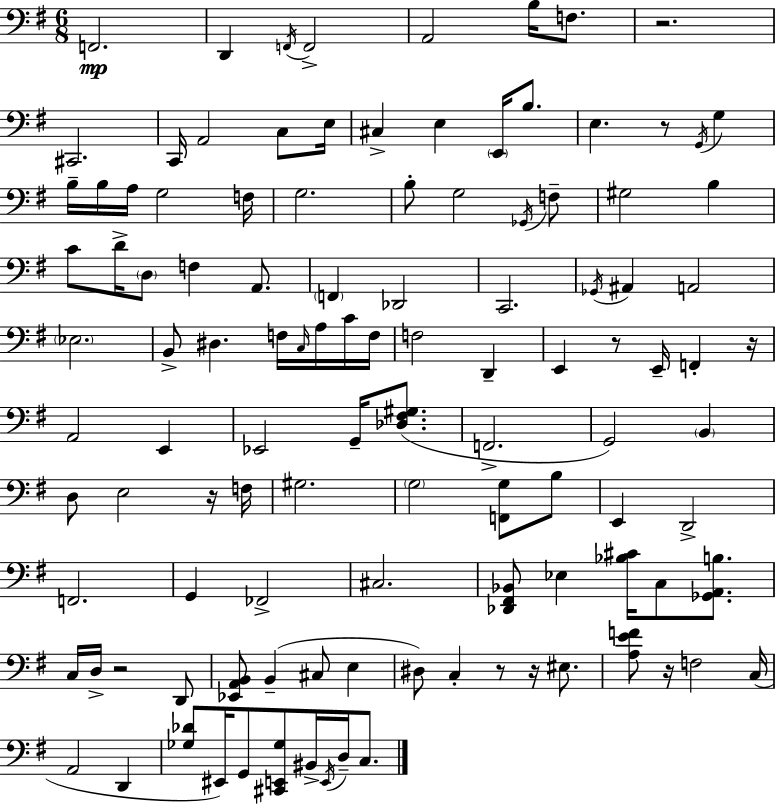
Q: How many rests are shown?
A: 9